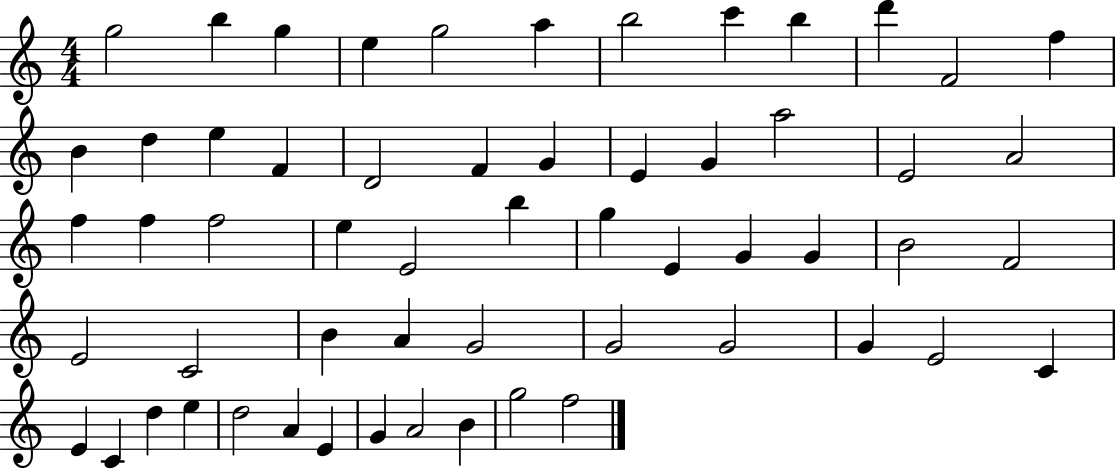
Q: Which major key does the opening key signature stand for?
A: C major